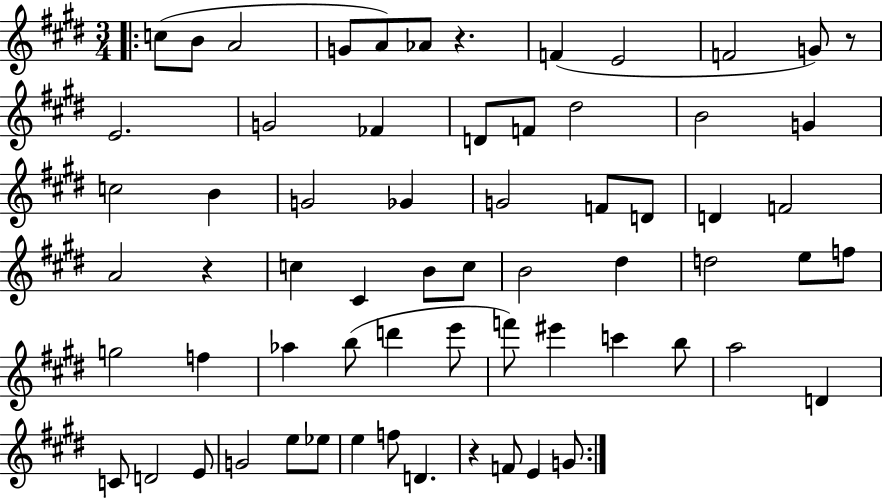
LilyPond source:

{
  \clef treble
  \numericTimeSignature
  \time 3/4
  \key e \major
  \repeat volta 2 { \bar ".|:" c''8( b'8 a'2 | g'8 a'8) aes'8 r4. | f'4( e'2 | f'2 g'8) r8 | \break e'2. | g'2 fes'4 | d'8 f'8 dis''2 | b'2 g'4 | \break c''2 b'4 | g'2 ges'4 | g'2 f'8 d'8 | d'4 f'2 | \break a'2 r4 | c''4 cis'4 b'8 c''8 | b'2 dis''4 | d''2 e''8 f''8 | \break g''2 f''4 | aes''4 b''8( d'''4 e'''8 | f'''8) eis'''4 c'''4 b''8 | a''2 d'4 | \break c'8 d'2 e'8 | g'2 e''8 ees''8 | e''4 f''8 d'4. | r4 f'8 e'4 g'8 | \break }
}